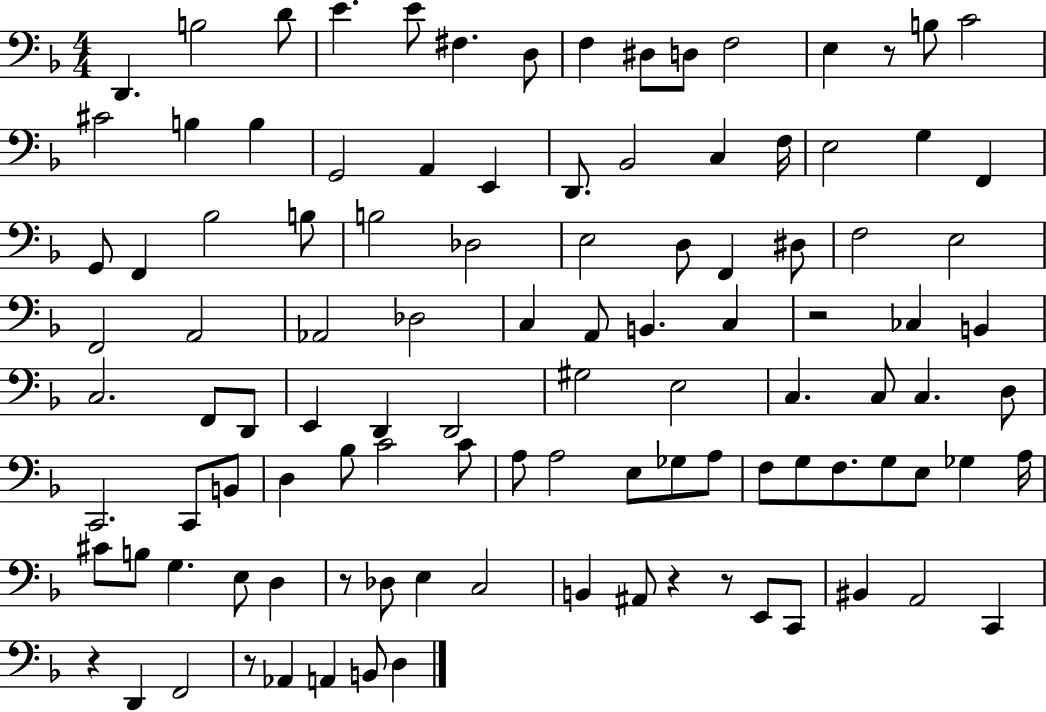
{
  \clef bass
  \numericTimeSignature
  \time 4/4
  \key f \major
  d,4. b2 d'8 | e'4. e'8 fis4. d8 | f4 dis8 d8 f2 | e4 r8 b8 c'2 | \break cis'2 b4 b4 | g,2 a,4 e,4 | d,8. bes,2 c4 f16 | e2 g4 f,4 | \break g,8 f,4 bes2 b8 | b2 des2 | e2 d8 f,4 dis8 | f2 e2 | \break f,2 a,2 | aes,2 des2 | c4 a,8 b,4. c4 | r2 ces4 b,4 | \break c2. f,8 d,8 | e,4 d,4 d,2 | gis2 e2 | c4. c8 c4. d8 | \break c,2. c,8 b,8 | d4 bes8 c'2 c'8 | a8 a2 e8 ges8 a8 | f8 g8 f8. g8 e8 ges4 a16 | \break cis'8 b8 g4. e8 d4 | r8 des8 e4 c2 | b,4 ais,8 r4 r8 e,8 c,8 | bis,4 a,2 c,4 | \break r4 d,4 f,2 | r8 aes,4 a,4 b,8 d4 | \bar "|."
}